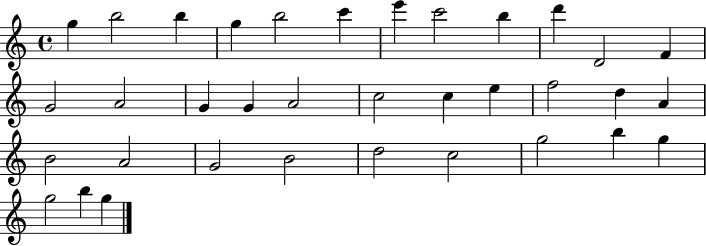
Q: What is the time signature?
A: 4/4